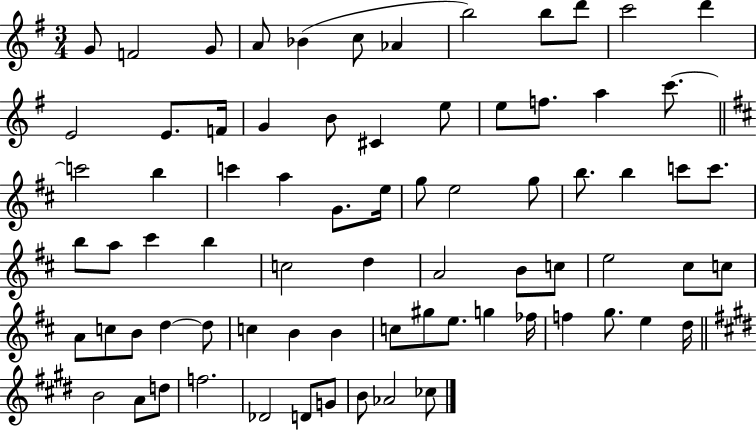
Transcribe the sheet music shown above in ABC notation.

X:1
T:
M:3/4
L:1/8
K:G
G =F4 G | A (_B2 c _A2 | b4) b d' | c'4 d'2 |
E4 E3/2 =F/2 | G2 B ^C2 e | e =f3/2 a2 c'3/2- ||
K:Bm
=c'4 b2 | =c'2 a2 G3/2 e/2 | g e4 g | b3/2 b2 =c' =c'3/2 |
b a c'2 b2 | =c4 d2 | A4 B =c | e4 c =c |
A =c B d2- d | =c2 B2 B2 | =c ^g e3/2 =g2 _f/2 | =f2 g3/2 e2 d/2 ||
K:E
B4 A =d | =f6 | _D4 =D =G | B _A4 _c |]